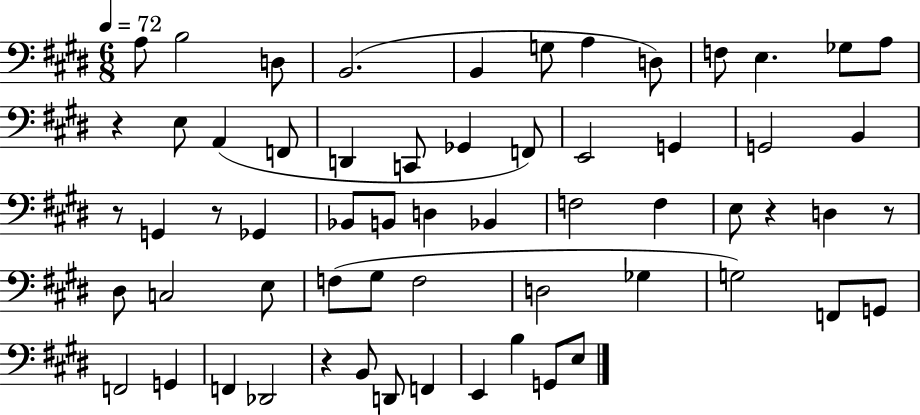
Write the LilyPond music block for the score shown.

{
  \clef bass
  \numericTimeSignature
  \time 6/8
  \key e \major
  \tempo 4 = 72
  a8 b2 d8 | b,2.( | b,4 g8 a4 d8) | f8 e4. ges8 a8 | \break r4 e8 a,4( f,8 | d,4 c,8 ges,4 f,8) | e,2 g,4 | g,2 b,4 | \break r8 g,4 r8 ges,4 | bes,8 b,8 d4 bes,4 | f2 f4 | e8 r4 d4 r8 | \break dis8 c2 e8 | f8( gis8 f2 | d2 ges4 | g2) f,8 g,8 | \break f,2 g,4 | f,4 des,2 | r4 b,8 d,8 f,4 | e,4 b4 g,8 e8 | \break \bar "|."
}